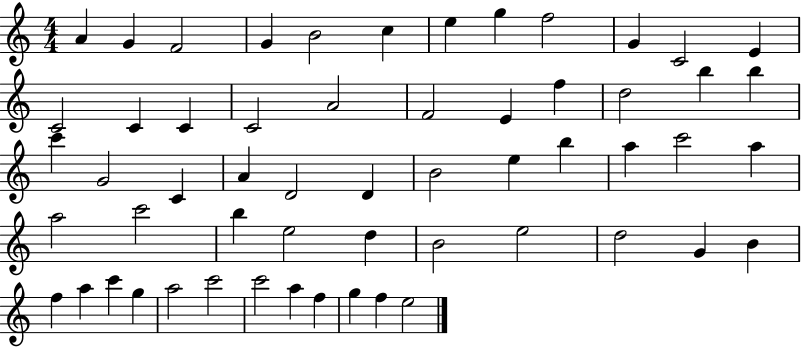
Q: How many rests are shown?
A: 0